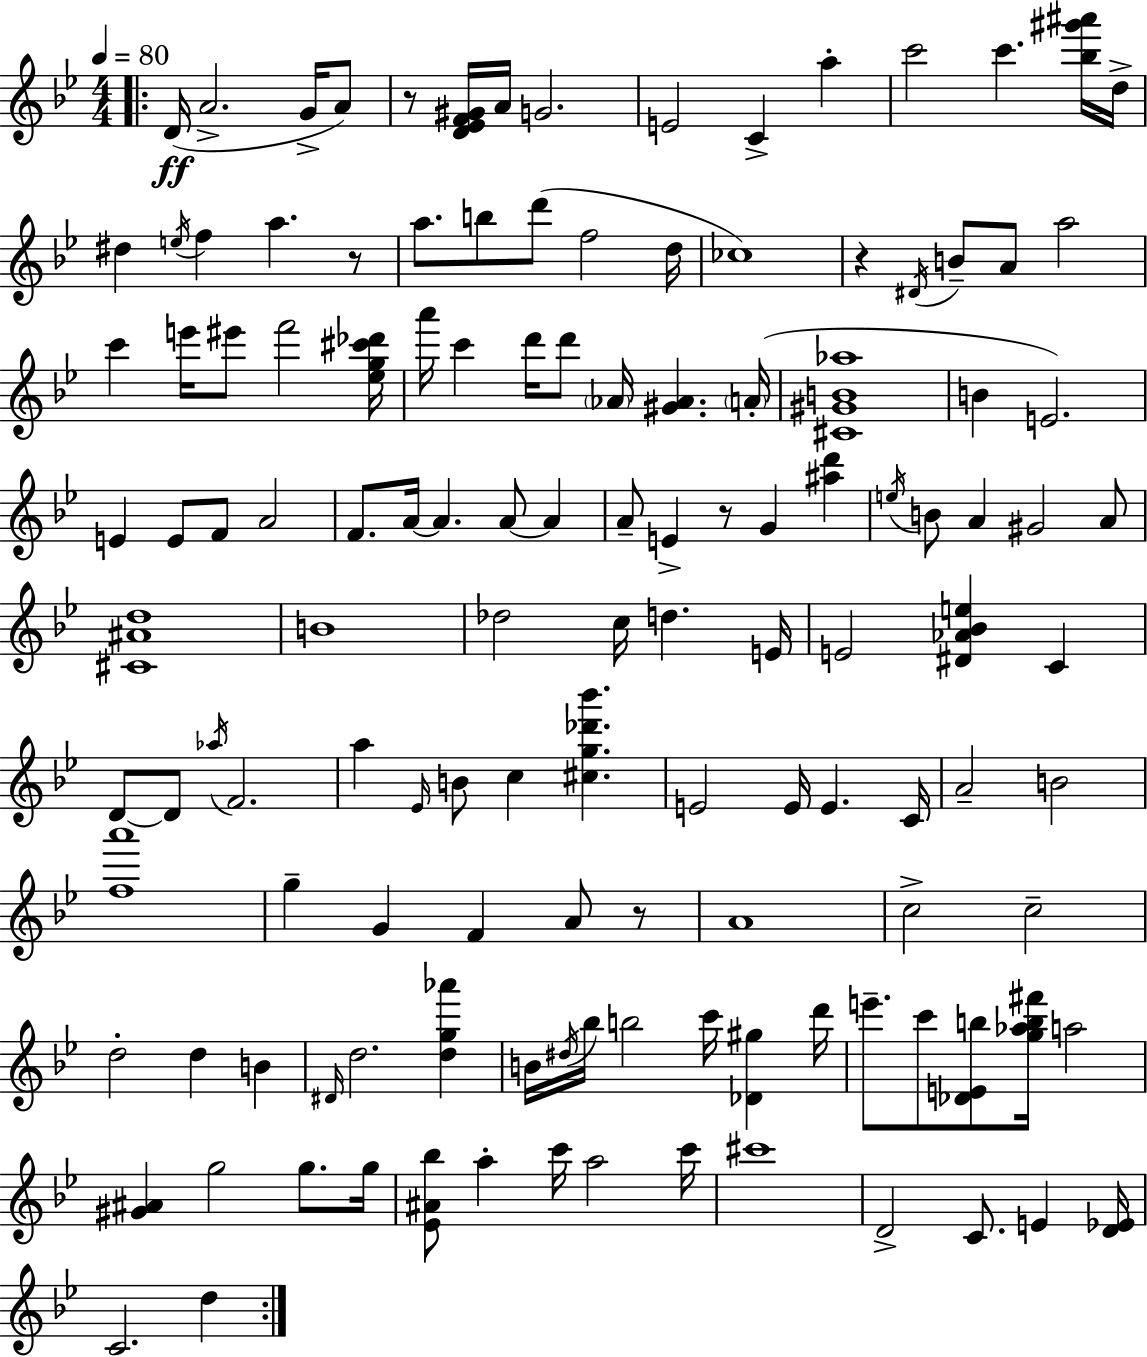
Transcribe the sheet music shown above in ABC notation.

X:1
T:
M:4/4
L:1/8
Q:1/4=80
K:Gm
|: (!ff!D/2 !accent!A6 !accent!G/2 A) | z [DEF^G]/2 A/2 =G6 | =E4 !accent!C2 .a2 | c'4 c'3 [b^g'^a']/2 !accent!d/2 |
^d2 {/=e/2} f2 a3 z | a3/2 =b (d' f4 d/2 | _c8) | z2 {/^D/2} !tenuto!=B A a4 |
c'2 =e'/2 ^e' f'4 [_eg^c'_d']/2 | a'/2 c'2 d'/2 d' _A/2 [^G_A]3 (.=A/2 | [^C^G=B_a]8 | =B2 =E6) |
=E2 =E F A4 | F3/2 A/2- A3 A- A2 | !tenuto!A !accent!=E2 z G2 [^ad']2 | {/=e/2} =B A2 ^G4 A |
[^C^Ad]8 | =B8 | _d4 c/2 =d3 =E/2 | =E4 [^D_AB=e]2 C2 |
D- D {/_a/2} F6 | a2 {E/2} =B c2 [^cg_d'_b']3 | =E4 =E/2 =E3 C/2 | !tenuto!A4 =B4 |
[fa']8 | !tenuto!g2 G2 F2 A z | A8 | !accent!c4 !tenuto!c4 |
.d4 d2 =B2 | {^D/2} =d6 [=dg_a']2 | =B/2 {/^d/2} _b/2 =b4 c'/2 [_D^g]2 =d'/2 | !tenuto!=e'3/2 c' [_D=E=b] [g_a=b^f']/2 =a4 |
[^G^A]2 =g4 =g3/2 =g/2 | [E^Ab] .=a2 c'/2 =a4 c'/2 | ^c'8 | !accent!D4 C3/2 =E2 [D_E]/2 |
C6 d2 :|